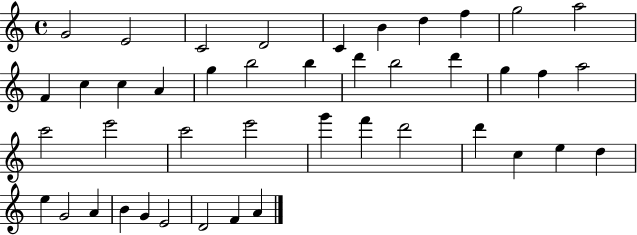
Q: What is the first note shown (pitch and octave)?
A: G4